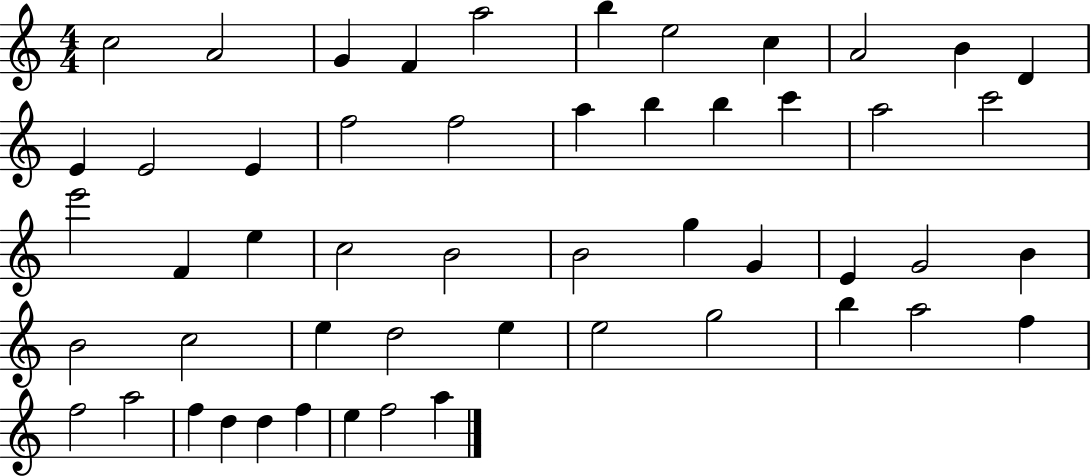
{
  \clef treble
  \numericTimeSignature
  \time 4/4
  \key c \major
  c''2 a'2 | g'4 f'4 a''2 | b''4 e''2 c''4 | a'2 b'4 d'4 | \break e'4 e'2 e'4 | f''2 f''2 | a''4 b''4 b''4 c'''4 | a''2 c'''2 | \break e'''2 f'4 e''4 | c''2 b'2 | b'2 g''4 g'4 | e'4 g'2 b'4 | \break b'2 c''2 | e''4 d''2 e''4 | e''2 g''2 | b''4 a''2 f''4 | \break f''2 a''2 | f''4 d''4 d''4 f''4 | e''4 f''2 a''4 | \bar "|."
}